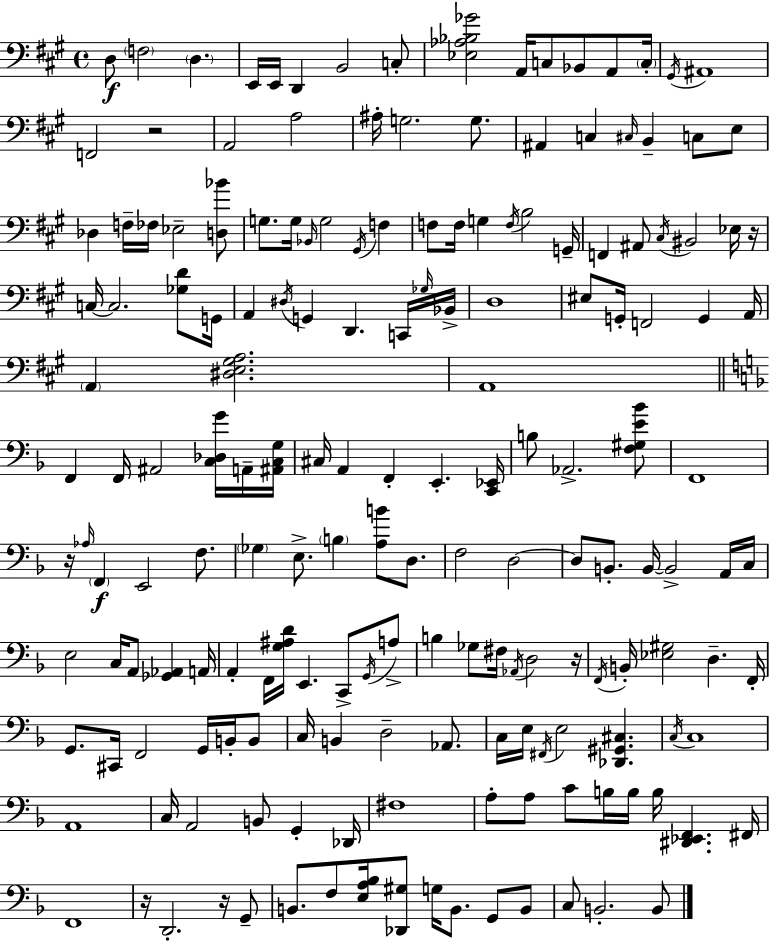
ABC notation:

X:1
T:
M:C
L:1/8
K:A clef=bass
!f!D, =F,4 D,3 | E,,/2 E,,/2 D,,2 B,,4 .=C, | [_E,_A,_B,_G]4 =A,,/2 =C, _B,, =A,, .=C,/2 | {/G,,/2} ^A,,8 |
=F,,4 z4 | A,,4 A,4 | .^A,/2 =G,6 =G,3/2 | ^A,,2 =C,2 {^C,/2} !tenuto!B,,2 =C, E, |
_D,2 !tenuto!=F,/2 _F,/2 !tenuto!_E,4 [=D,_B] | =G,3/2 =G,/2 {_B,,/2} =G,4 {/^G,,/2} =F,2 | =F, =F,/2 =G,2 {/=F,/2} B,4 !tenuto!=G,,/2 | =F,,2 ^A,, {/C,/2} ^B,,4 _E,/2 z/2 |
=C,/2- =C,6 [_G,D] =G,,/2 | A,,2 {/^D,/2} =G,,2 =D,,3 =C,,/2 {_G,/2} !accent!_B,,/2 | D,8 | ^E, .=G,,/2 =F,,4 =G,,2 A,,/2 |
A,,2 [^D,E,G,A,]6 | A,,8 ||
K:F clef=bass
F,,2 F,,/2 ^A,,4 [C,_D,G]/2 !tenuto!=A,,/2 [^A,,C,G,]/2 | ^C,/2 A,,2 .F,,2 .E,,3 [=C,,_E,,]/2 | =B, !accent!_A,,6 [F,^G,E_B] | F,,8 |
z/2 {_A,/2} !f!F,,2 E,,4 F,3/2 | _G,2 !accent!E,3/2 =B,2 [A,=B] D,3/2 | F,4 D,4- | D, .=B,,3/2 =B,,/2- !accent!=B,,4 A,,/2 C,/2 |
E,4 C,/2 A,, [_G,,_A,,]2 =A,,/2 | .A,,2 F,,/2 [G,^A,D]/2 E,,3 !accent!C,, {/G,,/2} !accent!=A, | =B,2 _G, ^F,/2 {/_A,,/2} D,4 z/2 | {/F,,/2} .=B,,/2 [_E,^G,]4 !tenuto!D,3 .F,,/2 |
G,,3/2 ^C,,/2 F,,4 G,,/2 .=B,,/2 =B,, | C,/2 =B,,2 !tenuto!D,4 _A,,3/2 | C,/2 E,/2 {/^F,,/2} E,4 [_D,,^G,,^C,]3 | {/C,/2} C,8 |
A,,8 | C,/2 A,,4 =B,, .G,,2 _D,,/2 | ^F,8 | .A, A, C =B,/2 =B,/2 =B,/2 [^D,,_E,,F,,]3 ^F,,/2 |
F,,8 | z/2 .D,,6 z/2 !tenuto!G,, | =B,,3/2 F, [E,A,_B,]/2 [_D,,^G,] =G,/2 =B,,3/2 =G,, =B,, | C, .=B,,6 =B,, |]